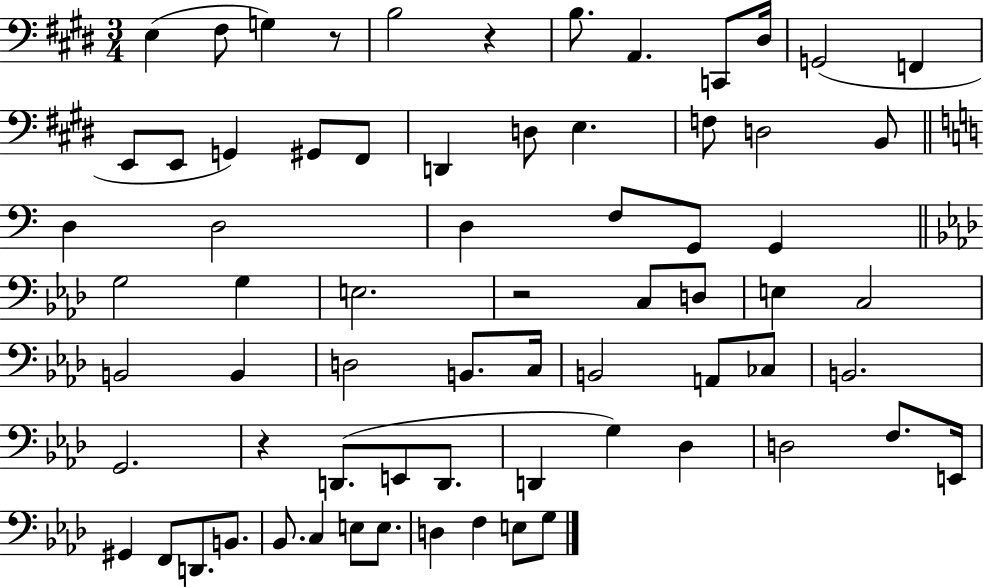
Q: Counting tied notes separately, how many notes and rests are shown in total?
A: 69